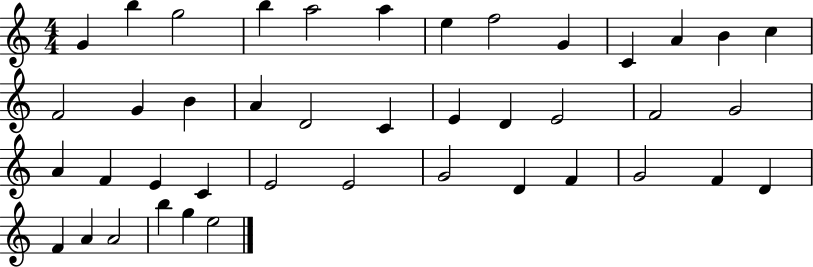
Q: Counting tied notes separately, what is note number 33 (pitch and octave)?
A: F4